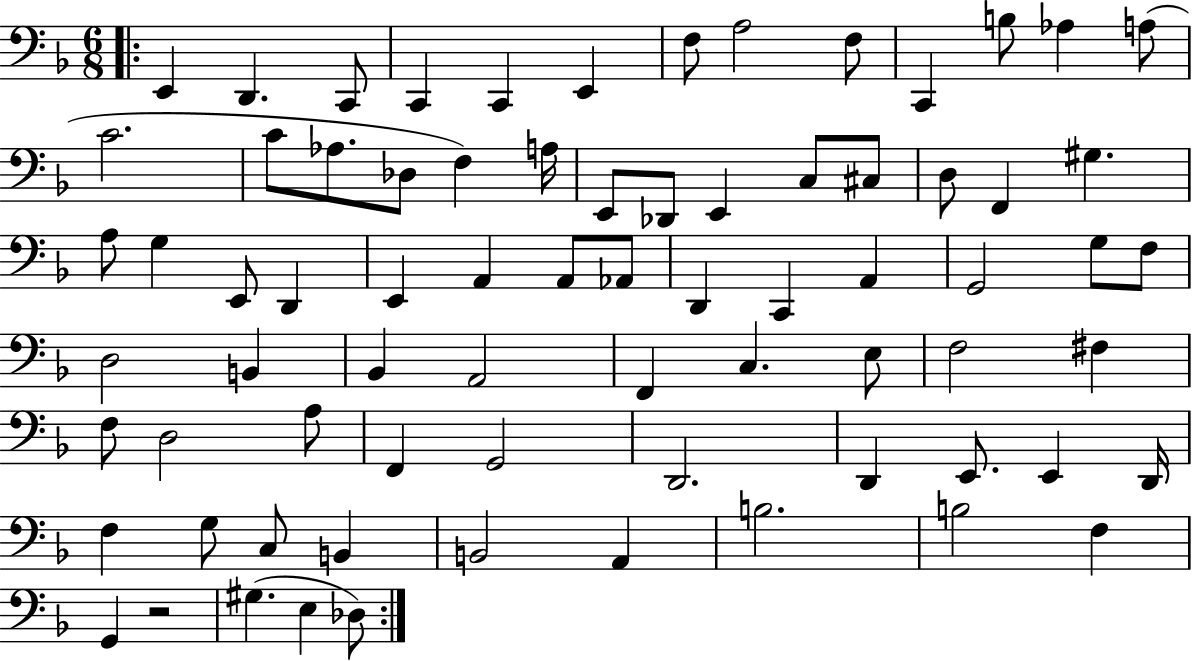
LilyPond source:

{
  \clef bass
  \numericTimeSignature
  \time 6/8
  \key f \major
  \repeat volta 2 { \bar ".|:" e,4 d,4. c,8 | c,4 c,4 e,4 | f8 a2 f8 | c,4 b8 aes4 a8( | \break c'2. | c'8 aes8. des8 f4) a16 | e,8 des,8 e,4 c8 cis8 | d8 f,4 gis4. | \break a8 g4 e,8 d,4 | e,4 a,4 a,8 aes,8 | d,4 c,4 a,4 | g,2 g8 f8 | \break d2 b,4 | bes,4 a,2 | f,4 c4. e8 | f2 fis4 | \break f8 d2 a8 | f,4 g,2 | d,2. | d,4 e,8. e,4 d,16 | \break f4 g8 c8 b,4 | b,2 a,4 | b2. | b2 f4 | \break g,4 r2 | gis4.( e4 des8) | }
}